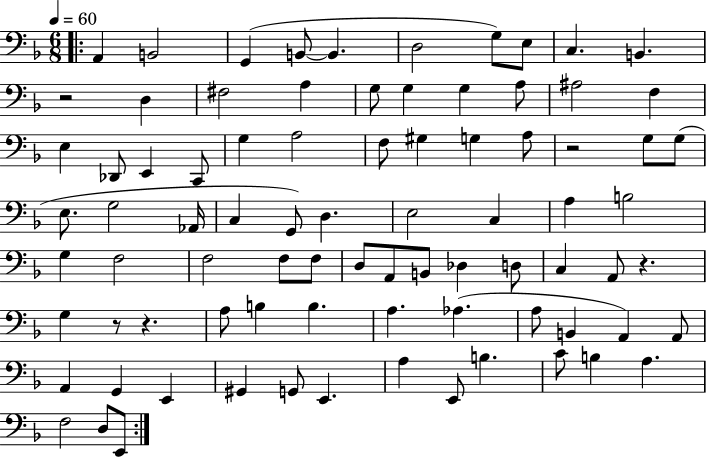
A2/q B2/h G2/q B2/e B2/q. D3/h G3/e E3/e C3/q. B2/q. R/h D3/q F#3/h A3/q G3/e G3/q G3/q A3/e A#3/h F3/q E3/q Db2/e E2/q C2/e G3/q A3/h F3/e G#3/q G3/q A3/e R/h G3/e G3/e E3/e. G3/h Ab2/s C3/q G2/e D3/q. E3/h C3/q A3/q B3/h G3/q F3/h F3/h F3/e F3/e D3/e A2/e B2/e Db3/q D3/e C3/q A2/e R/q. G3/q R/e R/q. A3/e B3/q B3/q. A3/q. Ab3/q. A3/e B2/q A2/q A2/e A2/q G2/q E2/q G#2/q G2/e E2/q. A3/q E2/e B3/q. C4/e B3/q A3/q. F3/h D3/e E2/e